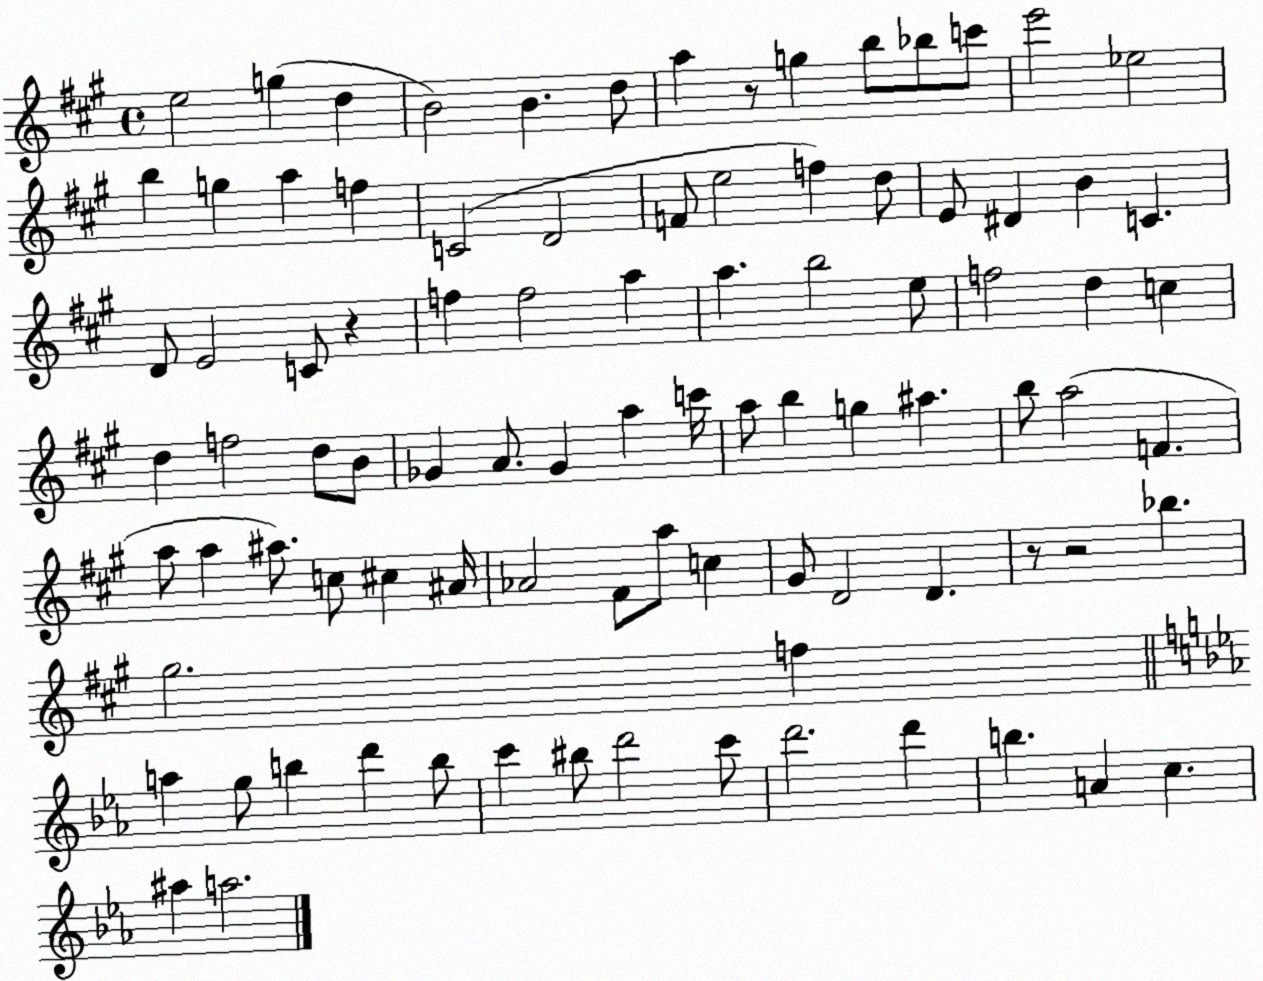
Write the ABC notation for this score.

X:1
T:
M:C
L:1/8
K:A
e4 (=g2 d2 | B4) B3 d | a2 z =g2 b _b =c' | e'4 _e4 |
b2 =g2 a2 =f2 | (=C4 D4 | =F e4 =f2) d | E ^D2 B2 =C3 |
D E4 =C z2 | =f2 =f4 a2 | a3 b4 e | =f4 d2 =c2 |
d2 =f4 d B | _G2 A3/2 _G2 a2 =c'/2 | a b2 =g2 ^a3 | b (a4 =F3 |
a a2 ^a3/2) =c ^c2 ^A/2 | _A4 F =a =c2 | G D4 D3 | z z4 _b3 |
g6 =f2 ||
K:Eb
=a2 g =b2 d'2 =b | c'2 ^b d'4 c' | d'6 d'2 | =b3 =A2 c3 |
^a2 =a6 |]